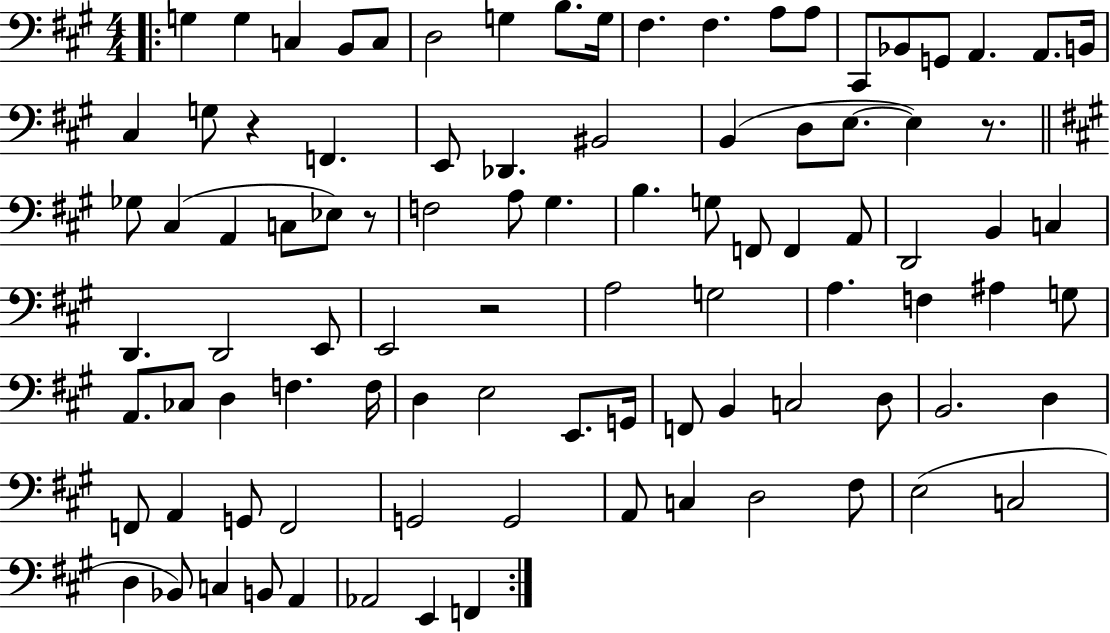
{
  \clef bass
  \numericTimeSignature
  \time 4/4
  \key a \major
  \repeat volta 2 { \bar ".|:" g4 g4 c4 b,8 c8 | d2 g4 b8. g16 | fis4. fis4. a8 a8 | cis,8 bes,8 g,8 a,4. a,8. b,16 | \break cis4 g8 r4 f,4. | e,8 des,4. bis,2 | b,4( d8 e8.~ e4) r8. | \bar "||" \break \key a \major ges8 cis4( a,4 c8 ees8) r8 | f2 a8 gis4. | b4. g8 f,8 f,4 a,8 | d,2 b,4 c4 | \break d,4. d,2 e,8 | e,2 r2 | a2 g2 | a4. f4 ais4 g8 | \break a,8. ces8 d4 f4. f16 | d4 e2 e,8. g,16 | f,8 b,4 c2 d8 | b,2. d4 | \break f,8 a,4 g,8 f,2 | g,2 g,2 | a,8 c4 d2 fis8 | e2( c2 | \break d4 bes,8) c4 b,8 a,4 | aes,2 e,4 f,4 | }
}